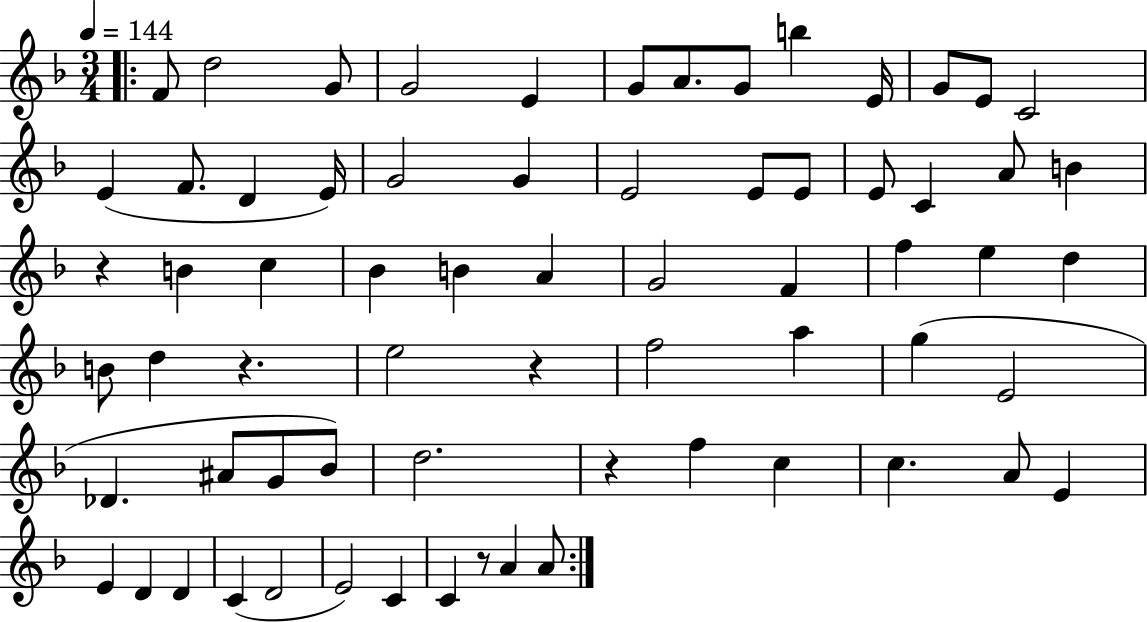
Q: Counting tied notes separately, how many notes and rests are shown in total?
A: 68